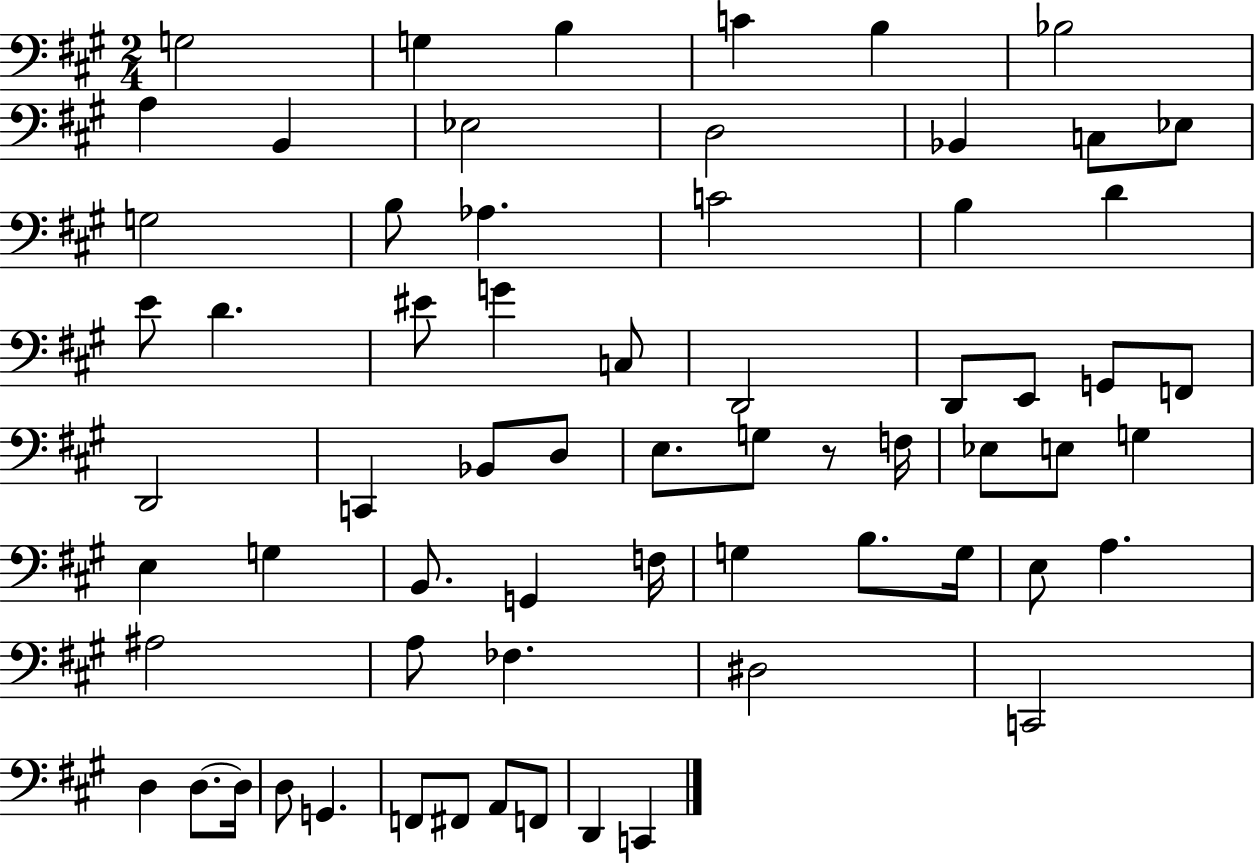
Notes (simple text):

G3/h G3/q B3/q C4/q B3/q Bb3/h A3/q B2/q Eb3/h D3/h Bb2/q C3/e Eb3/e G3/h B3/e Ab3/q. C4/h B3/q D4/q E4/e D4/q. E#4/e G4/q C3/e D2/h D2/e E2/e G2/e F2/e D2/h C2/q Bb2/e D3/e E3/e. G3/e R/e F3/s Eb3/e E3/e G3/q E3/q G3/q B2/e. G2/q F3/s G3/q B3/e. G3/s E3/e A3/q. A#3/h A3/e Fb3/q. D#3/h C2/h D3/q D3/e. D3/s D3/e G2/q. F2/e F#2/e A2/e F2/e D2/q C2/q